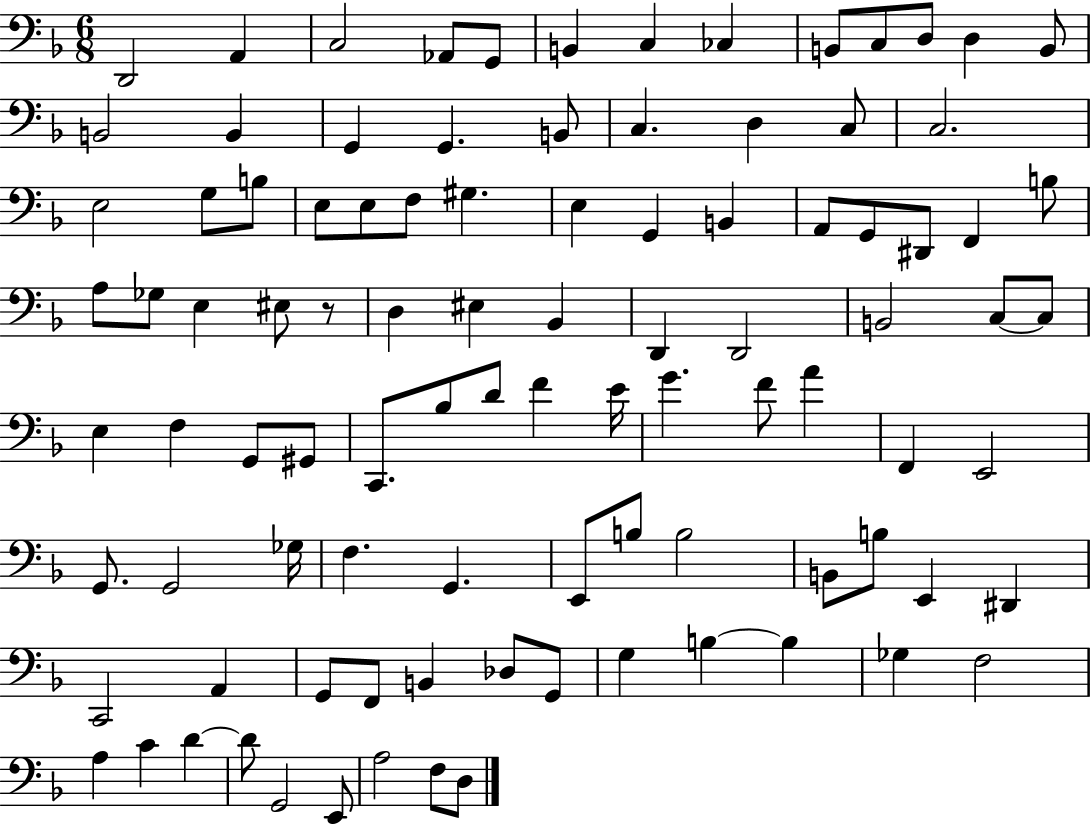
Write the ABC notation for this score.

X:1
T:
M:6/8
L:1/8
K:F clef=bass
D,,4 A,,2 | C,4 _A,, G,, | =B,,2 C,2 _C,2 | =B,, C, D, D,2 =B,, |
=B,,4 =B,,2 | G,,2 G,,3 =B,, | C,3 D,2 C, | C,6 |
E,4 G, =B, | E, E, F, ^G,3 | E,2 G,,2 =B,,2 | A,, G,, ^D,, F,,2 =B, |
A, _G, E,2 ^E, z | D,2 ^E,2 B,,2 | D,,2 D,,4 | =B,,4 C,- C, |
E,2 F,2 G,, ^G,, | C,,3/2 B, D F2 E/2 | G3 F A2 | F,,2 E,,4 |
G,,3/2 G,,4 _G,/2 | F,3 G,,3 | E,, =B, =B,4 | =B,, =B, E,,2 ^D,,2 |
C,,4 A,,2 | G,, F,, =B,,2 _D, G,, | G,2 =B,2- =B,2 | _G,2 F,4 |
A,2 C2 D2- | D G,,4 E,, | A,4 F, D, |]